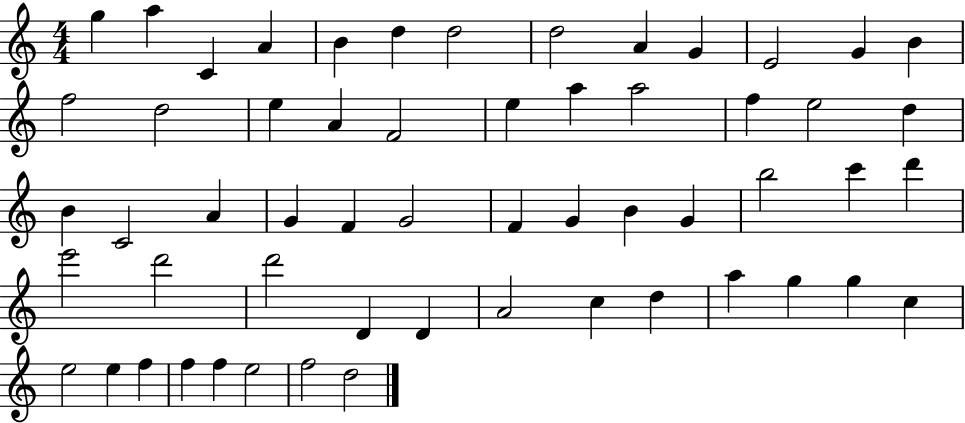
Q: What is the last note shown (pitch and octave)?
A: D5